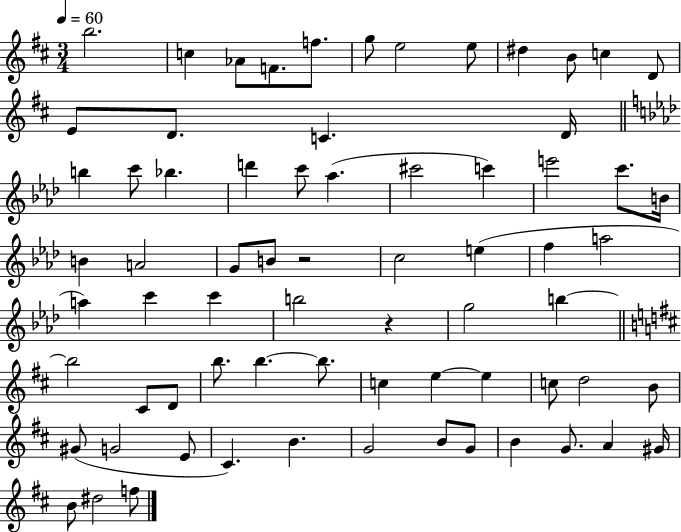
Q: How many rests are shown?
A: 2